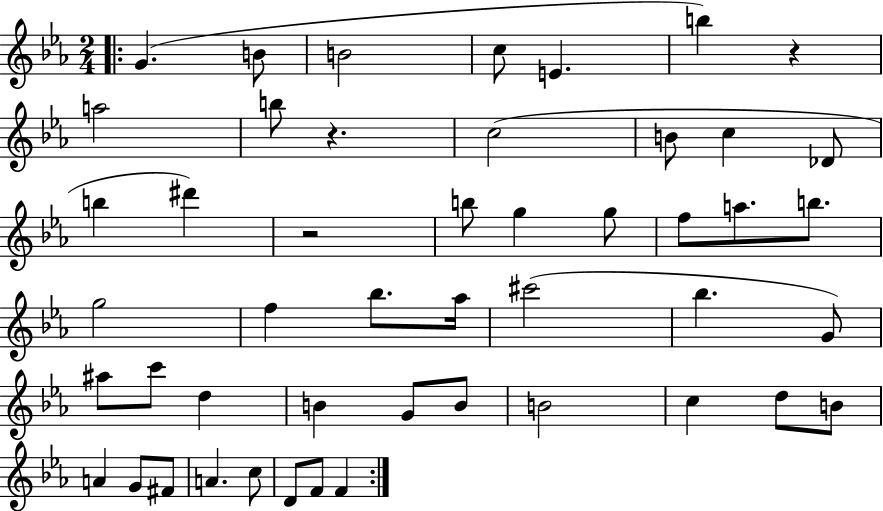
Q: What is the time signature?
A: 2/4